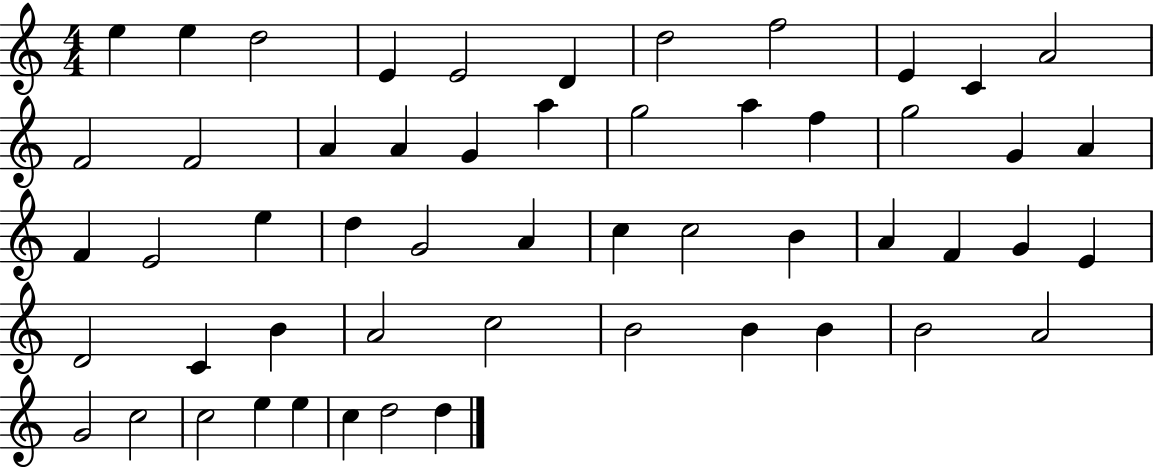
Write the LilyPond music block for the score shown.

{
  \clef treble
  \numericTimeSignature
  \time 4/4
  \key c \major
  e''4 e''4 d''2 | e'4 e'2 d'4 | d''2 f''2 | e'4 c'4 a'2 | \break f'2 f'2 | a'4 a'4 g'4 a''4 | g''2 a''4 f''4 | g''2 g'4 a'4 | \break f'4 e'2 e''4 | d''4 g'2 a'4 | c''4 c''2 b'4 | a'4 f'4 g'4 e'4 | \break d'2 c'4 b'4 | a'2 c''2 | b'2 b'4 b'4 | b'2 a'2 | \break g'2 c''2 | c''2 e''4 e''4 | c''4 d''2 d''4 | \bar "|."
}